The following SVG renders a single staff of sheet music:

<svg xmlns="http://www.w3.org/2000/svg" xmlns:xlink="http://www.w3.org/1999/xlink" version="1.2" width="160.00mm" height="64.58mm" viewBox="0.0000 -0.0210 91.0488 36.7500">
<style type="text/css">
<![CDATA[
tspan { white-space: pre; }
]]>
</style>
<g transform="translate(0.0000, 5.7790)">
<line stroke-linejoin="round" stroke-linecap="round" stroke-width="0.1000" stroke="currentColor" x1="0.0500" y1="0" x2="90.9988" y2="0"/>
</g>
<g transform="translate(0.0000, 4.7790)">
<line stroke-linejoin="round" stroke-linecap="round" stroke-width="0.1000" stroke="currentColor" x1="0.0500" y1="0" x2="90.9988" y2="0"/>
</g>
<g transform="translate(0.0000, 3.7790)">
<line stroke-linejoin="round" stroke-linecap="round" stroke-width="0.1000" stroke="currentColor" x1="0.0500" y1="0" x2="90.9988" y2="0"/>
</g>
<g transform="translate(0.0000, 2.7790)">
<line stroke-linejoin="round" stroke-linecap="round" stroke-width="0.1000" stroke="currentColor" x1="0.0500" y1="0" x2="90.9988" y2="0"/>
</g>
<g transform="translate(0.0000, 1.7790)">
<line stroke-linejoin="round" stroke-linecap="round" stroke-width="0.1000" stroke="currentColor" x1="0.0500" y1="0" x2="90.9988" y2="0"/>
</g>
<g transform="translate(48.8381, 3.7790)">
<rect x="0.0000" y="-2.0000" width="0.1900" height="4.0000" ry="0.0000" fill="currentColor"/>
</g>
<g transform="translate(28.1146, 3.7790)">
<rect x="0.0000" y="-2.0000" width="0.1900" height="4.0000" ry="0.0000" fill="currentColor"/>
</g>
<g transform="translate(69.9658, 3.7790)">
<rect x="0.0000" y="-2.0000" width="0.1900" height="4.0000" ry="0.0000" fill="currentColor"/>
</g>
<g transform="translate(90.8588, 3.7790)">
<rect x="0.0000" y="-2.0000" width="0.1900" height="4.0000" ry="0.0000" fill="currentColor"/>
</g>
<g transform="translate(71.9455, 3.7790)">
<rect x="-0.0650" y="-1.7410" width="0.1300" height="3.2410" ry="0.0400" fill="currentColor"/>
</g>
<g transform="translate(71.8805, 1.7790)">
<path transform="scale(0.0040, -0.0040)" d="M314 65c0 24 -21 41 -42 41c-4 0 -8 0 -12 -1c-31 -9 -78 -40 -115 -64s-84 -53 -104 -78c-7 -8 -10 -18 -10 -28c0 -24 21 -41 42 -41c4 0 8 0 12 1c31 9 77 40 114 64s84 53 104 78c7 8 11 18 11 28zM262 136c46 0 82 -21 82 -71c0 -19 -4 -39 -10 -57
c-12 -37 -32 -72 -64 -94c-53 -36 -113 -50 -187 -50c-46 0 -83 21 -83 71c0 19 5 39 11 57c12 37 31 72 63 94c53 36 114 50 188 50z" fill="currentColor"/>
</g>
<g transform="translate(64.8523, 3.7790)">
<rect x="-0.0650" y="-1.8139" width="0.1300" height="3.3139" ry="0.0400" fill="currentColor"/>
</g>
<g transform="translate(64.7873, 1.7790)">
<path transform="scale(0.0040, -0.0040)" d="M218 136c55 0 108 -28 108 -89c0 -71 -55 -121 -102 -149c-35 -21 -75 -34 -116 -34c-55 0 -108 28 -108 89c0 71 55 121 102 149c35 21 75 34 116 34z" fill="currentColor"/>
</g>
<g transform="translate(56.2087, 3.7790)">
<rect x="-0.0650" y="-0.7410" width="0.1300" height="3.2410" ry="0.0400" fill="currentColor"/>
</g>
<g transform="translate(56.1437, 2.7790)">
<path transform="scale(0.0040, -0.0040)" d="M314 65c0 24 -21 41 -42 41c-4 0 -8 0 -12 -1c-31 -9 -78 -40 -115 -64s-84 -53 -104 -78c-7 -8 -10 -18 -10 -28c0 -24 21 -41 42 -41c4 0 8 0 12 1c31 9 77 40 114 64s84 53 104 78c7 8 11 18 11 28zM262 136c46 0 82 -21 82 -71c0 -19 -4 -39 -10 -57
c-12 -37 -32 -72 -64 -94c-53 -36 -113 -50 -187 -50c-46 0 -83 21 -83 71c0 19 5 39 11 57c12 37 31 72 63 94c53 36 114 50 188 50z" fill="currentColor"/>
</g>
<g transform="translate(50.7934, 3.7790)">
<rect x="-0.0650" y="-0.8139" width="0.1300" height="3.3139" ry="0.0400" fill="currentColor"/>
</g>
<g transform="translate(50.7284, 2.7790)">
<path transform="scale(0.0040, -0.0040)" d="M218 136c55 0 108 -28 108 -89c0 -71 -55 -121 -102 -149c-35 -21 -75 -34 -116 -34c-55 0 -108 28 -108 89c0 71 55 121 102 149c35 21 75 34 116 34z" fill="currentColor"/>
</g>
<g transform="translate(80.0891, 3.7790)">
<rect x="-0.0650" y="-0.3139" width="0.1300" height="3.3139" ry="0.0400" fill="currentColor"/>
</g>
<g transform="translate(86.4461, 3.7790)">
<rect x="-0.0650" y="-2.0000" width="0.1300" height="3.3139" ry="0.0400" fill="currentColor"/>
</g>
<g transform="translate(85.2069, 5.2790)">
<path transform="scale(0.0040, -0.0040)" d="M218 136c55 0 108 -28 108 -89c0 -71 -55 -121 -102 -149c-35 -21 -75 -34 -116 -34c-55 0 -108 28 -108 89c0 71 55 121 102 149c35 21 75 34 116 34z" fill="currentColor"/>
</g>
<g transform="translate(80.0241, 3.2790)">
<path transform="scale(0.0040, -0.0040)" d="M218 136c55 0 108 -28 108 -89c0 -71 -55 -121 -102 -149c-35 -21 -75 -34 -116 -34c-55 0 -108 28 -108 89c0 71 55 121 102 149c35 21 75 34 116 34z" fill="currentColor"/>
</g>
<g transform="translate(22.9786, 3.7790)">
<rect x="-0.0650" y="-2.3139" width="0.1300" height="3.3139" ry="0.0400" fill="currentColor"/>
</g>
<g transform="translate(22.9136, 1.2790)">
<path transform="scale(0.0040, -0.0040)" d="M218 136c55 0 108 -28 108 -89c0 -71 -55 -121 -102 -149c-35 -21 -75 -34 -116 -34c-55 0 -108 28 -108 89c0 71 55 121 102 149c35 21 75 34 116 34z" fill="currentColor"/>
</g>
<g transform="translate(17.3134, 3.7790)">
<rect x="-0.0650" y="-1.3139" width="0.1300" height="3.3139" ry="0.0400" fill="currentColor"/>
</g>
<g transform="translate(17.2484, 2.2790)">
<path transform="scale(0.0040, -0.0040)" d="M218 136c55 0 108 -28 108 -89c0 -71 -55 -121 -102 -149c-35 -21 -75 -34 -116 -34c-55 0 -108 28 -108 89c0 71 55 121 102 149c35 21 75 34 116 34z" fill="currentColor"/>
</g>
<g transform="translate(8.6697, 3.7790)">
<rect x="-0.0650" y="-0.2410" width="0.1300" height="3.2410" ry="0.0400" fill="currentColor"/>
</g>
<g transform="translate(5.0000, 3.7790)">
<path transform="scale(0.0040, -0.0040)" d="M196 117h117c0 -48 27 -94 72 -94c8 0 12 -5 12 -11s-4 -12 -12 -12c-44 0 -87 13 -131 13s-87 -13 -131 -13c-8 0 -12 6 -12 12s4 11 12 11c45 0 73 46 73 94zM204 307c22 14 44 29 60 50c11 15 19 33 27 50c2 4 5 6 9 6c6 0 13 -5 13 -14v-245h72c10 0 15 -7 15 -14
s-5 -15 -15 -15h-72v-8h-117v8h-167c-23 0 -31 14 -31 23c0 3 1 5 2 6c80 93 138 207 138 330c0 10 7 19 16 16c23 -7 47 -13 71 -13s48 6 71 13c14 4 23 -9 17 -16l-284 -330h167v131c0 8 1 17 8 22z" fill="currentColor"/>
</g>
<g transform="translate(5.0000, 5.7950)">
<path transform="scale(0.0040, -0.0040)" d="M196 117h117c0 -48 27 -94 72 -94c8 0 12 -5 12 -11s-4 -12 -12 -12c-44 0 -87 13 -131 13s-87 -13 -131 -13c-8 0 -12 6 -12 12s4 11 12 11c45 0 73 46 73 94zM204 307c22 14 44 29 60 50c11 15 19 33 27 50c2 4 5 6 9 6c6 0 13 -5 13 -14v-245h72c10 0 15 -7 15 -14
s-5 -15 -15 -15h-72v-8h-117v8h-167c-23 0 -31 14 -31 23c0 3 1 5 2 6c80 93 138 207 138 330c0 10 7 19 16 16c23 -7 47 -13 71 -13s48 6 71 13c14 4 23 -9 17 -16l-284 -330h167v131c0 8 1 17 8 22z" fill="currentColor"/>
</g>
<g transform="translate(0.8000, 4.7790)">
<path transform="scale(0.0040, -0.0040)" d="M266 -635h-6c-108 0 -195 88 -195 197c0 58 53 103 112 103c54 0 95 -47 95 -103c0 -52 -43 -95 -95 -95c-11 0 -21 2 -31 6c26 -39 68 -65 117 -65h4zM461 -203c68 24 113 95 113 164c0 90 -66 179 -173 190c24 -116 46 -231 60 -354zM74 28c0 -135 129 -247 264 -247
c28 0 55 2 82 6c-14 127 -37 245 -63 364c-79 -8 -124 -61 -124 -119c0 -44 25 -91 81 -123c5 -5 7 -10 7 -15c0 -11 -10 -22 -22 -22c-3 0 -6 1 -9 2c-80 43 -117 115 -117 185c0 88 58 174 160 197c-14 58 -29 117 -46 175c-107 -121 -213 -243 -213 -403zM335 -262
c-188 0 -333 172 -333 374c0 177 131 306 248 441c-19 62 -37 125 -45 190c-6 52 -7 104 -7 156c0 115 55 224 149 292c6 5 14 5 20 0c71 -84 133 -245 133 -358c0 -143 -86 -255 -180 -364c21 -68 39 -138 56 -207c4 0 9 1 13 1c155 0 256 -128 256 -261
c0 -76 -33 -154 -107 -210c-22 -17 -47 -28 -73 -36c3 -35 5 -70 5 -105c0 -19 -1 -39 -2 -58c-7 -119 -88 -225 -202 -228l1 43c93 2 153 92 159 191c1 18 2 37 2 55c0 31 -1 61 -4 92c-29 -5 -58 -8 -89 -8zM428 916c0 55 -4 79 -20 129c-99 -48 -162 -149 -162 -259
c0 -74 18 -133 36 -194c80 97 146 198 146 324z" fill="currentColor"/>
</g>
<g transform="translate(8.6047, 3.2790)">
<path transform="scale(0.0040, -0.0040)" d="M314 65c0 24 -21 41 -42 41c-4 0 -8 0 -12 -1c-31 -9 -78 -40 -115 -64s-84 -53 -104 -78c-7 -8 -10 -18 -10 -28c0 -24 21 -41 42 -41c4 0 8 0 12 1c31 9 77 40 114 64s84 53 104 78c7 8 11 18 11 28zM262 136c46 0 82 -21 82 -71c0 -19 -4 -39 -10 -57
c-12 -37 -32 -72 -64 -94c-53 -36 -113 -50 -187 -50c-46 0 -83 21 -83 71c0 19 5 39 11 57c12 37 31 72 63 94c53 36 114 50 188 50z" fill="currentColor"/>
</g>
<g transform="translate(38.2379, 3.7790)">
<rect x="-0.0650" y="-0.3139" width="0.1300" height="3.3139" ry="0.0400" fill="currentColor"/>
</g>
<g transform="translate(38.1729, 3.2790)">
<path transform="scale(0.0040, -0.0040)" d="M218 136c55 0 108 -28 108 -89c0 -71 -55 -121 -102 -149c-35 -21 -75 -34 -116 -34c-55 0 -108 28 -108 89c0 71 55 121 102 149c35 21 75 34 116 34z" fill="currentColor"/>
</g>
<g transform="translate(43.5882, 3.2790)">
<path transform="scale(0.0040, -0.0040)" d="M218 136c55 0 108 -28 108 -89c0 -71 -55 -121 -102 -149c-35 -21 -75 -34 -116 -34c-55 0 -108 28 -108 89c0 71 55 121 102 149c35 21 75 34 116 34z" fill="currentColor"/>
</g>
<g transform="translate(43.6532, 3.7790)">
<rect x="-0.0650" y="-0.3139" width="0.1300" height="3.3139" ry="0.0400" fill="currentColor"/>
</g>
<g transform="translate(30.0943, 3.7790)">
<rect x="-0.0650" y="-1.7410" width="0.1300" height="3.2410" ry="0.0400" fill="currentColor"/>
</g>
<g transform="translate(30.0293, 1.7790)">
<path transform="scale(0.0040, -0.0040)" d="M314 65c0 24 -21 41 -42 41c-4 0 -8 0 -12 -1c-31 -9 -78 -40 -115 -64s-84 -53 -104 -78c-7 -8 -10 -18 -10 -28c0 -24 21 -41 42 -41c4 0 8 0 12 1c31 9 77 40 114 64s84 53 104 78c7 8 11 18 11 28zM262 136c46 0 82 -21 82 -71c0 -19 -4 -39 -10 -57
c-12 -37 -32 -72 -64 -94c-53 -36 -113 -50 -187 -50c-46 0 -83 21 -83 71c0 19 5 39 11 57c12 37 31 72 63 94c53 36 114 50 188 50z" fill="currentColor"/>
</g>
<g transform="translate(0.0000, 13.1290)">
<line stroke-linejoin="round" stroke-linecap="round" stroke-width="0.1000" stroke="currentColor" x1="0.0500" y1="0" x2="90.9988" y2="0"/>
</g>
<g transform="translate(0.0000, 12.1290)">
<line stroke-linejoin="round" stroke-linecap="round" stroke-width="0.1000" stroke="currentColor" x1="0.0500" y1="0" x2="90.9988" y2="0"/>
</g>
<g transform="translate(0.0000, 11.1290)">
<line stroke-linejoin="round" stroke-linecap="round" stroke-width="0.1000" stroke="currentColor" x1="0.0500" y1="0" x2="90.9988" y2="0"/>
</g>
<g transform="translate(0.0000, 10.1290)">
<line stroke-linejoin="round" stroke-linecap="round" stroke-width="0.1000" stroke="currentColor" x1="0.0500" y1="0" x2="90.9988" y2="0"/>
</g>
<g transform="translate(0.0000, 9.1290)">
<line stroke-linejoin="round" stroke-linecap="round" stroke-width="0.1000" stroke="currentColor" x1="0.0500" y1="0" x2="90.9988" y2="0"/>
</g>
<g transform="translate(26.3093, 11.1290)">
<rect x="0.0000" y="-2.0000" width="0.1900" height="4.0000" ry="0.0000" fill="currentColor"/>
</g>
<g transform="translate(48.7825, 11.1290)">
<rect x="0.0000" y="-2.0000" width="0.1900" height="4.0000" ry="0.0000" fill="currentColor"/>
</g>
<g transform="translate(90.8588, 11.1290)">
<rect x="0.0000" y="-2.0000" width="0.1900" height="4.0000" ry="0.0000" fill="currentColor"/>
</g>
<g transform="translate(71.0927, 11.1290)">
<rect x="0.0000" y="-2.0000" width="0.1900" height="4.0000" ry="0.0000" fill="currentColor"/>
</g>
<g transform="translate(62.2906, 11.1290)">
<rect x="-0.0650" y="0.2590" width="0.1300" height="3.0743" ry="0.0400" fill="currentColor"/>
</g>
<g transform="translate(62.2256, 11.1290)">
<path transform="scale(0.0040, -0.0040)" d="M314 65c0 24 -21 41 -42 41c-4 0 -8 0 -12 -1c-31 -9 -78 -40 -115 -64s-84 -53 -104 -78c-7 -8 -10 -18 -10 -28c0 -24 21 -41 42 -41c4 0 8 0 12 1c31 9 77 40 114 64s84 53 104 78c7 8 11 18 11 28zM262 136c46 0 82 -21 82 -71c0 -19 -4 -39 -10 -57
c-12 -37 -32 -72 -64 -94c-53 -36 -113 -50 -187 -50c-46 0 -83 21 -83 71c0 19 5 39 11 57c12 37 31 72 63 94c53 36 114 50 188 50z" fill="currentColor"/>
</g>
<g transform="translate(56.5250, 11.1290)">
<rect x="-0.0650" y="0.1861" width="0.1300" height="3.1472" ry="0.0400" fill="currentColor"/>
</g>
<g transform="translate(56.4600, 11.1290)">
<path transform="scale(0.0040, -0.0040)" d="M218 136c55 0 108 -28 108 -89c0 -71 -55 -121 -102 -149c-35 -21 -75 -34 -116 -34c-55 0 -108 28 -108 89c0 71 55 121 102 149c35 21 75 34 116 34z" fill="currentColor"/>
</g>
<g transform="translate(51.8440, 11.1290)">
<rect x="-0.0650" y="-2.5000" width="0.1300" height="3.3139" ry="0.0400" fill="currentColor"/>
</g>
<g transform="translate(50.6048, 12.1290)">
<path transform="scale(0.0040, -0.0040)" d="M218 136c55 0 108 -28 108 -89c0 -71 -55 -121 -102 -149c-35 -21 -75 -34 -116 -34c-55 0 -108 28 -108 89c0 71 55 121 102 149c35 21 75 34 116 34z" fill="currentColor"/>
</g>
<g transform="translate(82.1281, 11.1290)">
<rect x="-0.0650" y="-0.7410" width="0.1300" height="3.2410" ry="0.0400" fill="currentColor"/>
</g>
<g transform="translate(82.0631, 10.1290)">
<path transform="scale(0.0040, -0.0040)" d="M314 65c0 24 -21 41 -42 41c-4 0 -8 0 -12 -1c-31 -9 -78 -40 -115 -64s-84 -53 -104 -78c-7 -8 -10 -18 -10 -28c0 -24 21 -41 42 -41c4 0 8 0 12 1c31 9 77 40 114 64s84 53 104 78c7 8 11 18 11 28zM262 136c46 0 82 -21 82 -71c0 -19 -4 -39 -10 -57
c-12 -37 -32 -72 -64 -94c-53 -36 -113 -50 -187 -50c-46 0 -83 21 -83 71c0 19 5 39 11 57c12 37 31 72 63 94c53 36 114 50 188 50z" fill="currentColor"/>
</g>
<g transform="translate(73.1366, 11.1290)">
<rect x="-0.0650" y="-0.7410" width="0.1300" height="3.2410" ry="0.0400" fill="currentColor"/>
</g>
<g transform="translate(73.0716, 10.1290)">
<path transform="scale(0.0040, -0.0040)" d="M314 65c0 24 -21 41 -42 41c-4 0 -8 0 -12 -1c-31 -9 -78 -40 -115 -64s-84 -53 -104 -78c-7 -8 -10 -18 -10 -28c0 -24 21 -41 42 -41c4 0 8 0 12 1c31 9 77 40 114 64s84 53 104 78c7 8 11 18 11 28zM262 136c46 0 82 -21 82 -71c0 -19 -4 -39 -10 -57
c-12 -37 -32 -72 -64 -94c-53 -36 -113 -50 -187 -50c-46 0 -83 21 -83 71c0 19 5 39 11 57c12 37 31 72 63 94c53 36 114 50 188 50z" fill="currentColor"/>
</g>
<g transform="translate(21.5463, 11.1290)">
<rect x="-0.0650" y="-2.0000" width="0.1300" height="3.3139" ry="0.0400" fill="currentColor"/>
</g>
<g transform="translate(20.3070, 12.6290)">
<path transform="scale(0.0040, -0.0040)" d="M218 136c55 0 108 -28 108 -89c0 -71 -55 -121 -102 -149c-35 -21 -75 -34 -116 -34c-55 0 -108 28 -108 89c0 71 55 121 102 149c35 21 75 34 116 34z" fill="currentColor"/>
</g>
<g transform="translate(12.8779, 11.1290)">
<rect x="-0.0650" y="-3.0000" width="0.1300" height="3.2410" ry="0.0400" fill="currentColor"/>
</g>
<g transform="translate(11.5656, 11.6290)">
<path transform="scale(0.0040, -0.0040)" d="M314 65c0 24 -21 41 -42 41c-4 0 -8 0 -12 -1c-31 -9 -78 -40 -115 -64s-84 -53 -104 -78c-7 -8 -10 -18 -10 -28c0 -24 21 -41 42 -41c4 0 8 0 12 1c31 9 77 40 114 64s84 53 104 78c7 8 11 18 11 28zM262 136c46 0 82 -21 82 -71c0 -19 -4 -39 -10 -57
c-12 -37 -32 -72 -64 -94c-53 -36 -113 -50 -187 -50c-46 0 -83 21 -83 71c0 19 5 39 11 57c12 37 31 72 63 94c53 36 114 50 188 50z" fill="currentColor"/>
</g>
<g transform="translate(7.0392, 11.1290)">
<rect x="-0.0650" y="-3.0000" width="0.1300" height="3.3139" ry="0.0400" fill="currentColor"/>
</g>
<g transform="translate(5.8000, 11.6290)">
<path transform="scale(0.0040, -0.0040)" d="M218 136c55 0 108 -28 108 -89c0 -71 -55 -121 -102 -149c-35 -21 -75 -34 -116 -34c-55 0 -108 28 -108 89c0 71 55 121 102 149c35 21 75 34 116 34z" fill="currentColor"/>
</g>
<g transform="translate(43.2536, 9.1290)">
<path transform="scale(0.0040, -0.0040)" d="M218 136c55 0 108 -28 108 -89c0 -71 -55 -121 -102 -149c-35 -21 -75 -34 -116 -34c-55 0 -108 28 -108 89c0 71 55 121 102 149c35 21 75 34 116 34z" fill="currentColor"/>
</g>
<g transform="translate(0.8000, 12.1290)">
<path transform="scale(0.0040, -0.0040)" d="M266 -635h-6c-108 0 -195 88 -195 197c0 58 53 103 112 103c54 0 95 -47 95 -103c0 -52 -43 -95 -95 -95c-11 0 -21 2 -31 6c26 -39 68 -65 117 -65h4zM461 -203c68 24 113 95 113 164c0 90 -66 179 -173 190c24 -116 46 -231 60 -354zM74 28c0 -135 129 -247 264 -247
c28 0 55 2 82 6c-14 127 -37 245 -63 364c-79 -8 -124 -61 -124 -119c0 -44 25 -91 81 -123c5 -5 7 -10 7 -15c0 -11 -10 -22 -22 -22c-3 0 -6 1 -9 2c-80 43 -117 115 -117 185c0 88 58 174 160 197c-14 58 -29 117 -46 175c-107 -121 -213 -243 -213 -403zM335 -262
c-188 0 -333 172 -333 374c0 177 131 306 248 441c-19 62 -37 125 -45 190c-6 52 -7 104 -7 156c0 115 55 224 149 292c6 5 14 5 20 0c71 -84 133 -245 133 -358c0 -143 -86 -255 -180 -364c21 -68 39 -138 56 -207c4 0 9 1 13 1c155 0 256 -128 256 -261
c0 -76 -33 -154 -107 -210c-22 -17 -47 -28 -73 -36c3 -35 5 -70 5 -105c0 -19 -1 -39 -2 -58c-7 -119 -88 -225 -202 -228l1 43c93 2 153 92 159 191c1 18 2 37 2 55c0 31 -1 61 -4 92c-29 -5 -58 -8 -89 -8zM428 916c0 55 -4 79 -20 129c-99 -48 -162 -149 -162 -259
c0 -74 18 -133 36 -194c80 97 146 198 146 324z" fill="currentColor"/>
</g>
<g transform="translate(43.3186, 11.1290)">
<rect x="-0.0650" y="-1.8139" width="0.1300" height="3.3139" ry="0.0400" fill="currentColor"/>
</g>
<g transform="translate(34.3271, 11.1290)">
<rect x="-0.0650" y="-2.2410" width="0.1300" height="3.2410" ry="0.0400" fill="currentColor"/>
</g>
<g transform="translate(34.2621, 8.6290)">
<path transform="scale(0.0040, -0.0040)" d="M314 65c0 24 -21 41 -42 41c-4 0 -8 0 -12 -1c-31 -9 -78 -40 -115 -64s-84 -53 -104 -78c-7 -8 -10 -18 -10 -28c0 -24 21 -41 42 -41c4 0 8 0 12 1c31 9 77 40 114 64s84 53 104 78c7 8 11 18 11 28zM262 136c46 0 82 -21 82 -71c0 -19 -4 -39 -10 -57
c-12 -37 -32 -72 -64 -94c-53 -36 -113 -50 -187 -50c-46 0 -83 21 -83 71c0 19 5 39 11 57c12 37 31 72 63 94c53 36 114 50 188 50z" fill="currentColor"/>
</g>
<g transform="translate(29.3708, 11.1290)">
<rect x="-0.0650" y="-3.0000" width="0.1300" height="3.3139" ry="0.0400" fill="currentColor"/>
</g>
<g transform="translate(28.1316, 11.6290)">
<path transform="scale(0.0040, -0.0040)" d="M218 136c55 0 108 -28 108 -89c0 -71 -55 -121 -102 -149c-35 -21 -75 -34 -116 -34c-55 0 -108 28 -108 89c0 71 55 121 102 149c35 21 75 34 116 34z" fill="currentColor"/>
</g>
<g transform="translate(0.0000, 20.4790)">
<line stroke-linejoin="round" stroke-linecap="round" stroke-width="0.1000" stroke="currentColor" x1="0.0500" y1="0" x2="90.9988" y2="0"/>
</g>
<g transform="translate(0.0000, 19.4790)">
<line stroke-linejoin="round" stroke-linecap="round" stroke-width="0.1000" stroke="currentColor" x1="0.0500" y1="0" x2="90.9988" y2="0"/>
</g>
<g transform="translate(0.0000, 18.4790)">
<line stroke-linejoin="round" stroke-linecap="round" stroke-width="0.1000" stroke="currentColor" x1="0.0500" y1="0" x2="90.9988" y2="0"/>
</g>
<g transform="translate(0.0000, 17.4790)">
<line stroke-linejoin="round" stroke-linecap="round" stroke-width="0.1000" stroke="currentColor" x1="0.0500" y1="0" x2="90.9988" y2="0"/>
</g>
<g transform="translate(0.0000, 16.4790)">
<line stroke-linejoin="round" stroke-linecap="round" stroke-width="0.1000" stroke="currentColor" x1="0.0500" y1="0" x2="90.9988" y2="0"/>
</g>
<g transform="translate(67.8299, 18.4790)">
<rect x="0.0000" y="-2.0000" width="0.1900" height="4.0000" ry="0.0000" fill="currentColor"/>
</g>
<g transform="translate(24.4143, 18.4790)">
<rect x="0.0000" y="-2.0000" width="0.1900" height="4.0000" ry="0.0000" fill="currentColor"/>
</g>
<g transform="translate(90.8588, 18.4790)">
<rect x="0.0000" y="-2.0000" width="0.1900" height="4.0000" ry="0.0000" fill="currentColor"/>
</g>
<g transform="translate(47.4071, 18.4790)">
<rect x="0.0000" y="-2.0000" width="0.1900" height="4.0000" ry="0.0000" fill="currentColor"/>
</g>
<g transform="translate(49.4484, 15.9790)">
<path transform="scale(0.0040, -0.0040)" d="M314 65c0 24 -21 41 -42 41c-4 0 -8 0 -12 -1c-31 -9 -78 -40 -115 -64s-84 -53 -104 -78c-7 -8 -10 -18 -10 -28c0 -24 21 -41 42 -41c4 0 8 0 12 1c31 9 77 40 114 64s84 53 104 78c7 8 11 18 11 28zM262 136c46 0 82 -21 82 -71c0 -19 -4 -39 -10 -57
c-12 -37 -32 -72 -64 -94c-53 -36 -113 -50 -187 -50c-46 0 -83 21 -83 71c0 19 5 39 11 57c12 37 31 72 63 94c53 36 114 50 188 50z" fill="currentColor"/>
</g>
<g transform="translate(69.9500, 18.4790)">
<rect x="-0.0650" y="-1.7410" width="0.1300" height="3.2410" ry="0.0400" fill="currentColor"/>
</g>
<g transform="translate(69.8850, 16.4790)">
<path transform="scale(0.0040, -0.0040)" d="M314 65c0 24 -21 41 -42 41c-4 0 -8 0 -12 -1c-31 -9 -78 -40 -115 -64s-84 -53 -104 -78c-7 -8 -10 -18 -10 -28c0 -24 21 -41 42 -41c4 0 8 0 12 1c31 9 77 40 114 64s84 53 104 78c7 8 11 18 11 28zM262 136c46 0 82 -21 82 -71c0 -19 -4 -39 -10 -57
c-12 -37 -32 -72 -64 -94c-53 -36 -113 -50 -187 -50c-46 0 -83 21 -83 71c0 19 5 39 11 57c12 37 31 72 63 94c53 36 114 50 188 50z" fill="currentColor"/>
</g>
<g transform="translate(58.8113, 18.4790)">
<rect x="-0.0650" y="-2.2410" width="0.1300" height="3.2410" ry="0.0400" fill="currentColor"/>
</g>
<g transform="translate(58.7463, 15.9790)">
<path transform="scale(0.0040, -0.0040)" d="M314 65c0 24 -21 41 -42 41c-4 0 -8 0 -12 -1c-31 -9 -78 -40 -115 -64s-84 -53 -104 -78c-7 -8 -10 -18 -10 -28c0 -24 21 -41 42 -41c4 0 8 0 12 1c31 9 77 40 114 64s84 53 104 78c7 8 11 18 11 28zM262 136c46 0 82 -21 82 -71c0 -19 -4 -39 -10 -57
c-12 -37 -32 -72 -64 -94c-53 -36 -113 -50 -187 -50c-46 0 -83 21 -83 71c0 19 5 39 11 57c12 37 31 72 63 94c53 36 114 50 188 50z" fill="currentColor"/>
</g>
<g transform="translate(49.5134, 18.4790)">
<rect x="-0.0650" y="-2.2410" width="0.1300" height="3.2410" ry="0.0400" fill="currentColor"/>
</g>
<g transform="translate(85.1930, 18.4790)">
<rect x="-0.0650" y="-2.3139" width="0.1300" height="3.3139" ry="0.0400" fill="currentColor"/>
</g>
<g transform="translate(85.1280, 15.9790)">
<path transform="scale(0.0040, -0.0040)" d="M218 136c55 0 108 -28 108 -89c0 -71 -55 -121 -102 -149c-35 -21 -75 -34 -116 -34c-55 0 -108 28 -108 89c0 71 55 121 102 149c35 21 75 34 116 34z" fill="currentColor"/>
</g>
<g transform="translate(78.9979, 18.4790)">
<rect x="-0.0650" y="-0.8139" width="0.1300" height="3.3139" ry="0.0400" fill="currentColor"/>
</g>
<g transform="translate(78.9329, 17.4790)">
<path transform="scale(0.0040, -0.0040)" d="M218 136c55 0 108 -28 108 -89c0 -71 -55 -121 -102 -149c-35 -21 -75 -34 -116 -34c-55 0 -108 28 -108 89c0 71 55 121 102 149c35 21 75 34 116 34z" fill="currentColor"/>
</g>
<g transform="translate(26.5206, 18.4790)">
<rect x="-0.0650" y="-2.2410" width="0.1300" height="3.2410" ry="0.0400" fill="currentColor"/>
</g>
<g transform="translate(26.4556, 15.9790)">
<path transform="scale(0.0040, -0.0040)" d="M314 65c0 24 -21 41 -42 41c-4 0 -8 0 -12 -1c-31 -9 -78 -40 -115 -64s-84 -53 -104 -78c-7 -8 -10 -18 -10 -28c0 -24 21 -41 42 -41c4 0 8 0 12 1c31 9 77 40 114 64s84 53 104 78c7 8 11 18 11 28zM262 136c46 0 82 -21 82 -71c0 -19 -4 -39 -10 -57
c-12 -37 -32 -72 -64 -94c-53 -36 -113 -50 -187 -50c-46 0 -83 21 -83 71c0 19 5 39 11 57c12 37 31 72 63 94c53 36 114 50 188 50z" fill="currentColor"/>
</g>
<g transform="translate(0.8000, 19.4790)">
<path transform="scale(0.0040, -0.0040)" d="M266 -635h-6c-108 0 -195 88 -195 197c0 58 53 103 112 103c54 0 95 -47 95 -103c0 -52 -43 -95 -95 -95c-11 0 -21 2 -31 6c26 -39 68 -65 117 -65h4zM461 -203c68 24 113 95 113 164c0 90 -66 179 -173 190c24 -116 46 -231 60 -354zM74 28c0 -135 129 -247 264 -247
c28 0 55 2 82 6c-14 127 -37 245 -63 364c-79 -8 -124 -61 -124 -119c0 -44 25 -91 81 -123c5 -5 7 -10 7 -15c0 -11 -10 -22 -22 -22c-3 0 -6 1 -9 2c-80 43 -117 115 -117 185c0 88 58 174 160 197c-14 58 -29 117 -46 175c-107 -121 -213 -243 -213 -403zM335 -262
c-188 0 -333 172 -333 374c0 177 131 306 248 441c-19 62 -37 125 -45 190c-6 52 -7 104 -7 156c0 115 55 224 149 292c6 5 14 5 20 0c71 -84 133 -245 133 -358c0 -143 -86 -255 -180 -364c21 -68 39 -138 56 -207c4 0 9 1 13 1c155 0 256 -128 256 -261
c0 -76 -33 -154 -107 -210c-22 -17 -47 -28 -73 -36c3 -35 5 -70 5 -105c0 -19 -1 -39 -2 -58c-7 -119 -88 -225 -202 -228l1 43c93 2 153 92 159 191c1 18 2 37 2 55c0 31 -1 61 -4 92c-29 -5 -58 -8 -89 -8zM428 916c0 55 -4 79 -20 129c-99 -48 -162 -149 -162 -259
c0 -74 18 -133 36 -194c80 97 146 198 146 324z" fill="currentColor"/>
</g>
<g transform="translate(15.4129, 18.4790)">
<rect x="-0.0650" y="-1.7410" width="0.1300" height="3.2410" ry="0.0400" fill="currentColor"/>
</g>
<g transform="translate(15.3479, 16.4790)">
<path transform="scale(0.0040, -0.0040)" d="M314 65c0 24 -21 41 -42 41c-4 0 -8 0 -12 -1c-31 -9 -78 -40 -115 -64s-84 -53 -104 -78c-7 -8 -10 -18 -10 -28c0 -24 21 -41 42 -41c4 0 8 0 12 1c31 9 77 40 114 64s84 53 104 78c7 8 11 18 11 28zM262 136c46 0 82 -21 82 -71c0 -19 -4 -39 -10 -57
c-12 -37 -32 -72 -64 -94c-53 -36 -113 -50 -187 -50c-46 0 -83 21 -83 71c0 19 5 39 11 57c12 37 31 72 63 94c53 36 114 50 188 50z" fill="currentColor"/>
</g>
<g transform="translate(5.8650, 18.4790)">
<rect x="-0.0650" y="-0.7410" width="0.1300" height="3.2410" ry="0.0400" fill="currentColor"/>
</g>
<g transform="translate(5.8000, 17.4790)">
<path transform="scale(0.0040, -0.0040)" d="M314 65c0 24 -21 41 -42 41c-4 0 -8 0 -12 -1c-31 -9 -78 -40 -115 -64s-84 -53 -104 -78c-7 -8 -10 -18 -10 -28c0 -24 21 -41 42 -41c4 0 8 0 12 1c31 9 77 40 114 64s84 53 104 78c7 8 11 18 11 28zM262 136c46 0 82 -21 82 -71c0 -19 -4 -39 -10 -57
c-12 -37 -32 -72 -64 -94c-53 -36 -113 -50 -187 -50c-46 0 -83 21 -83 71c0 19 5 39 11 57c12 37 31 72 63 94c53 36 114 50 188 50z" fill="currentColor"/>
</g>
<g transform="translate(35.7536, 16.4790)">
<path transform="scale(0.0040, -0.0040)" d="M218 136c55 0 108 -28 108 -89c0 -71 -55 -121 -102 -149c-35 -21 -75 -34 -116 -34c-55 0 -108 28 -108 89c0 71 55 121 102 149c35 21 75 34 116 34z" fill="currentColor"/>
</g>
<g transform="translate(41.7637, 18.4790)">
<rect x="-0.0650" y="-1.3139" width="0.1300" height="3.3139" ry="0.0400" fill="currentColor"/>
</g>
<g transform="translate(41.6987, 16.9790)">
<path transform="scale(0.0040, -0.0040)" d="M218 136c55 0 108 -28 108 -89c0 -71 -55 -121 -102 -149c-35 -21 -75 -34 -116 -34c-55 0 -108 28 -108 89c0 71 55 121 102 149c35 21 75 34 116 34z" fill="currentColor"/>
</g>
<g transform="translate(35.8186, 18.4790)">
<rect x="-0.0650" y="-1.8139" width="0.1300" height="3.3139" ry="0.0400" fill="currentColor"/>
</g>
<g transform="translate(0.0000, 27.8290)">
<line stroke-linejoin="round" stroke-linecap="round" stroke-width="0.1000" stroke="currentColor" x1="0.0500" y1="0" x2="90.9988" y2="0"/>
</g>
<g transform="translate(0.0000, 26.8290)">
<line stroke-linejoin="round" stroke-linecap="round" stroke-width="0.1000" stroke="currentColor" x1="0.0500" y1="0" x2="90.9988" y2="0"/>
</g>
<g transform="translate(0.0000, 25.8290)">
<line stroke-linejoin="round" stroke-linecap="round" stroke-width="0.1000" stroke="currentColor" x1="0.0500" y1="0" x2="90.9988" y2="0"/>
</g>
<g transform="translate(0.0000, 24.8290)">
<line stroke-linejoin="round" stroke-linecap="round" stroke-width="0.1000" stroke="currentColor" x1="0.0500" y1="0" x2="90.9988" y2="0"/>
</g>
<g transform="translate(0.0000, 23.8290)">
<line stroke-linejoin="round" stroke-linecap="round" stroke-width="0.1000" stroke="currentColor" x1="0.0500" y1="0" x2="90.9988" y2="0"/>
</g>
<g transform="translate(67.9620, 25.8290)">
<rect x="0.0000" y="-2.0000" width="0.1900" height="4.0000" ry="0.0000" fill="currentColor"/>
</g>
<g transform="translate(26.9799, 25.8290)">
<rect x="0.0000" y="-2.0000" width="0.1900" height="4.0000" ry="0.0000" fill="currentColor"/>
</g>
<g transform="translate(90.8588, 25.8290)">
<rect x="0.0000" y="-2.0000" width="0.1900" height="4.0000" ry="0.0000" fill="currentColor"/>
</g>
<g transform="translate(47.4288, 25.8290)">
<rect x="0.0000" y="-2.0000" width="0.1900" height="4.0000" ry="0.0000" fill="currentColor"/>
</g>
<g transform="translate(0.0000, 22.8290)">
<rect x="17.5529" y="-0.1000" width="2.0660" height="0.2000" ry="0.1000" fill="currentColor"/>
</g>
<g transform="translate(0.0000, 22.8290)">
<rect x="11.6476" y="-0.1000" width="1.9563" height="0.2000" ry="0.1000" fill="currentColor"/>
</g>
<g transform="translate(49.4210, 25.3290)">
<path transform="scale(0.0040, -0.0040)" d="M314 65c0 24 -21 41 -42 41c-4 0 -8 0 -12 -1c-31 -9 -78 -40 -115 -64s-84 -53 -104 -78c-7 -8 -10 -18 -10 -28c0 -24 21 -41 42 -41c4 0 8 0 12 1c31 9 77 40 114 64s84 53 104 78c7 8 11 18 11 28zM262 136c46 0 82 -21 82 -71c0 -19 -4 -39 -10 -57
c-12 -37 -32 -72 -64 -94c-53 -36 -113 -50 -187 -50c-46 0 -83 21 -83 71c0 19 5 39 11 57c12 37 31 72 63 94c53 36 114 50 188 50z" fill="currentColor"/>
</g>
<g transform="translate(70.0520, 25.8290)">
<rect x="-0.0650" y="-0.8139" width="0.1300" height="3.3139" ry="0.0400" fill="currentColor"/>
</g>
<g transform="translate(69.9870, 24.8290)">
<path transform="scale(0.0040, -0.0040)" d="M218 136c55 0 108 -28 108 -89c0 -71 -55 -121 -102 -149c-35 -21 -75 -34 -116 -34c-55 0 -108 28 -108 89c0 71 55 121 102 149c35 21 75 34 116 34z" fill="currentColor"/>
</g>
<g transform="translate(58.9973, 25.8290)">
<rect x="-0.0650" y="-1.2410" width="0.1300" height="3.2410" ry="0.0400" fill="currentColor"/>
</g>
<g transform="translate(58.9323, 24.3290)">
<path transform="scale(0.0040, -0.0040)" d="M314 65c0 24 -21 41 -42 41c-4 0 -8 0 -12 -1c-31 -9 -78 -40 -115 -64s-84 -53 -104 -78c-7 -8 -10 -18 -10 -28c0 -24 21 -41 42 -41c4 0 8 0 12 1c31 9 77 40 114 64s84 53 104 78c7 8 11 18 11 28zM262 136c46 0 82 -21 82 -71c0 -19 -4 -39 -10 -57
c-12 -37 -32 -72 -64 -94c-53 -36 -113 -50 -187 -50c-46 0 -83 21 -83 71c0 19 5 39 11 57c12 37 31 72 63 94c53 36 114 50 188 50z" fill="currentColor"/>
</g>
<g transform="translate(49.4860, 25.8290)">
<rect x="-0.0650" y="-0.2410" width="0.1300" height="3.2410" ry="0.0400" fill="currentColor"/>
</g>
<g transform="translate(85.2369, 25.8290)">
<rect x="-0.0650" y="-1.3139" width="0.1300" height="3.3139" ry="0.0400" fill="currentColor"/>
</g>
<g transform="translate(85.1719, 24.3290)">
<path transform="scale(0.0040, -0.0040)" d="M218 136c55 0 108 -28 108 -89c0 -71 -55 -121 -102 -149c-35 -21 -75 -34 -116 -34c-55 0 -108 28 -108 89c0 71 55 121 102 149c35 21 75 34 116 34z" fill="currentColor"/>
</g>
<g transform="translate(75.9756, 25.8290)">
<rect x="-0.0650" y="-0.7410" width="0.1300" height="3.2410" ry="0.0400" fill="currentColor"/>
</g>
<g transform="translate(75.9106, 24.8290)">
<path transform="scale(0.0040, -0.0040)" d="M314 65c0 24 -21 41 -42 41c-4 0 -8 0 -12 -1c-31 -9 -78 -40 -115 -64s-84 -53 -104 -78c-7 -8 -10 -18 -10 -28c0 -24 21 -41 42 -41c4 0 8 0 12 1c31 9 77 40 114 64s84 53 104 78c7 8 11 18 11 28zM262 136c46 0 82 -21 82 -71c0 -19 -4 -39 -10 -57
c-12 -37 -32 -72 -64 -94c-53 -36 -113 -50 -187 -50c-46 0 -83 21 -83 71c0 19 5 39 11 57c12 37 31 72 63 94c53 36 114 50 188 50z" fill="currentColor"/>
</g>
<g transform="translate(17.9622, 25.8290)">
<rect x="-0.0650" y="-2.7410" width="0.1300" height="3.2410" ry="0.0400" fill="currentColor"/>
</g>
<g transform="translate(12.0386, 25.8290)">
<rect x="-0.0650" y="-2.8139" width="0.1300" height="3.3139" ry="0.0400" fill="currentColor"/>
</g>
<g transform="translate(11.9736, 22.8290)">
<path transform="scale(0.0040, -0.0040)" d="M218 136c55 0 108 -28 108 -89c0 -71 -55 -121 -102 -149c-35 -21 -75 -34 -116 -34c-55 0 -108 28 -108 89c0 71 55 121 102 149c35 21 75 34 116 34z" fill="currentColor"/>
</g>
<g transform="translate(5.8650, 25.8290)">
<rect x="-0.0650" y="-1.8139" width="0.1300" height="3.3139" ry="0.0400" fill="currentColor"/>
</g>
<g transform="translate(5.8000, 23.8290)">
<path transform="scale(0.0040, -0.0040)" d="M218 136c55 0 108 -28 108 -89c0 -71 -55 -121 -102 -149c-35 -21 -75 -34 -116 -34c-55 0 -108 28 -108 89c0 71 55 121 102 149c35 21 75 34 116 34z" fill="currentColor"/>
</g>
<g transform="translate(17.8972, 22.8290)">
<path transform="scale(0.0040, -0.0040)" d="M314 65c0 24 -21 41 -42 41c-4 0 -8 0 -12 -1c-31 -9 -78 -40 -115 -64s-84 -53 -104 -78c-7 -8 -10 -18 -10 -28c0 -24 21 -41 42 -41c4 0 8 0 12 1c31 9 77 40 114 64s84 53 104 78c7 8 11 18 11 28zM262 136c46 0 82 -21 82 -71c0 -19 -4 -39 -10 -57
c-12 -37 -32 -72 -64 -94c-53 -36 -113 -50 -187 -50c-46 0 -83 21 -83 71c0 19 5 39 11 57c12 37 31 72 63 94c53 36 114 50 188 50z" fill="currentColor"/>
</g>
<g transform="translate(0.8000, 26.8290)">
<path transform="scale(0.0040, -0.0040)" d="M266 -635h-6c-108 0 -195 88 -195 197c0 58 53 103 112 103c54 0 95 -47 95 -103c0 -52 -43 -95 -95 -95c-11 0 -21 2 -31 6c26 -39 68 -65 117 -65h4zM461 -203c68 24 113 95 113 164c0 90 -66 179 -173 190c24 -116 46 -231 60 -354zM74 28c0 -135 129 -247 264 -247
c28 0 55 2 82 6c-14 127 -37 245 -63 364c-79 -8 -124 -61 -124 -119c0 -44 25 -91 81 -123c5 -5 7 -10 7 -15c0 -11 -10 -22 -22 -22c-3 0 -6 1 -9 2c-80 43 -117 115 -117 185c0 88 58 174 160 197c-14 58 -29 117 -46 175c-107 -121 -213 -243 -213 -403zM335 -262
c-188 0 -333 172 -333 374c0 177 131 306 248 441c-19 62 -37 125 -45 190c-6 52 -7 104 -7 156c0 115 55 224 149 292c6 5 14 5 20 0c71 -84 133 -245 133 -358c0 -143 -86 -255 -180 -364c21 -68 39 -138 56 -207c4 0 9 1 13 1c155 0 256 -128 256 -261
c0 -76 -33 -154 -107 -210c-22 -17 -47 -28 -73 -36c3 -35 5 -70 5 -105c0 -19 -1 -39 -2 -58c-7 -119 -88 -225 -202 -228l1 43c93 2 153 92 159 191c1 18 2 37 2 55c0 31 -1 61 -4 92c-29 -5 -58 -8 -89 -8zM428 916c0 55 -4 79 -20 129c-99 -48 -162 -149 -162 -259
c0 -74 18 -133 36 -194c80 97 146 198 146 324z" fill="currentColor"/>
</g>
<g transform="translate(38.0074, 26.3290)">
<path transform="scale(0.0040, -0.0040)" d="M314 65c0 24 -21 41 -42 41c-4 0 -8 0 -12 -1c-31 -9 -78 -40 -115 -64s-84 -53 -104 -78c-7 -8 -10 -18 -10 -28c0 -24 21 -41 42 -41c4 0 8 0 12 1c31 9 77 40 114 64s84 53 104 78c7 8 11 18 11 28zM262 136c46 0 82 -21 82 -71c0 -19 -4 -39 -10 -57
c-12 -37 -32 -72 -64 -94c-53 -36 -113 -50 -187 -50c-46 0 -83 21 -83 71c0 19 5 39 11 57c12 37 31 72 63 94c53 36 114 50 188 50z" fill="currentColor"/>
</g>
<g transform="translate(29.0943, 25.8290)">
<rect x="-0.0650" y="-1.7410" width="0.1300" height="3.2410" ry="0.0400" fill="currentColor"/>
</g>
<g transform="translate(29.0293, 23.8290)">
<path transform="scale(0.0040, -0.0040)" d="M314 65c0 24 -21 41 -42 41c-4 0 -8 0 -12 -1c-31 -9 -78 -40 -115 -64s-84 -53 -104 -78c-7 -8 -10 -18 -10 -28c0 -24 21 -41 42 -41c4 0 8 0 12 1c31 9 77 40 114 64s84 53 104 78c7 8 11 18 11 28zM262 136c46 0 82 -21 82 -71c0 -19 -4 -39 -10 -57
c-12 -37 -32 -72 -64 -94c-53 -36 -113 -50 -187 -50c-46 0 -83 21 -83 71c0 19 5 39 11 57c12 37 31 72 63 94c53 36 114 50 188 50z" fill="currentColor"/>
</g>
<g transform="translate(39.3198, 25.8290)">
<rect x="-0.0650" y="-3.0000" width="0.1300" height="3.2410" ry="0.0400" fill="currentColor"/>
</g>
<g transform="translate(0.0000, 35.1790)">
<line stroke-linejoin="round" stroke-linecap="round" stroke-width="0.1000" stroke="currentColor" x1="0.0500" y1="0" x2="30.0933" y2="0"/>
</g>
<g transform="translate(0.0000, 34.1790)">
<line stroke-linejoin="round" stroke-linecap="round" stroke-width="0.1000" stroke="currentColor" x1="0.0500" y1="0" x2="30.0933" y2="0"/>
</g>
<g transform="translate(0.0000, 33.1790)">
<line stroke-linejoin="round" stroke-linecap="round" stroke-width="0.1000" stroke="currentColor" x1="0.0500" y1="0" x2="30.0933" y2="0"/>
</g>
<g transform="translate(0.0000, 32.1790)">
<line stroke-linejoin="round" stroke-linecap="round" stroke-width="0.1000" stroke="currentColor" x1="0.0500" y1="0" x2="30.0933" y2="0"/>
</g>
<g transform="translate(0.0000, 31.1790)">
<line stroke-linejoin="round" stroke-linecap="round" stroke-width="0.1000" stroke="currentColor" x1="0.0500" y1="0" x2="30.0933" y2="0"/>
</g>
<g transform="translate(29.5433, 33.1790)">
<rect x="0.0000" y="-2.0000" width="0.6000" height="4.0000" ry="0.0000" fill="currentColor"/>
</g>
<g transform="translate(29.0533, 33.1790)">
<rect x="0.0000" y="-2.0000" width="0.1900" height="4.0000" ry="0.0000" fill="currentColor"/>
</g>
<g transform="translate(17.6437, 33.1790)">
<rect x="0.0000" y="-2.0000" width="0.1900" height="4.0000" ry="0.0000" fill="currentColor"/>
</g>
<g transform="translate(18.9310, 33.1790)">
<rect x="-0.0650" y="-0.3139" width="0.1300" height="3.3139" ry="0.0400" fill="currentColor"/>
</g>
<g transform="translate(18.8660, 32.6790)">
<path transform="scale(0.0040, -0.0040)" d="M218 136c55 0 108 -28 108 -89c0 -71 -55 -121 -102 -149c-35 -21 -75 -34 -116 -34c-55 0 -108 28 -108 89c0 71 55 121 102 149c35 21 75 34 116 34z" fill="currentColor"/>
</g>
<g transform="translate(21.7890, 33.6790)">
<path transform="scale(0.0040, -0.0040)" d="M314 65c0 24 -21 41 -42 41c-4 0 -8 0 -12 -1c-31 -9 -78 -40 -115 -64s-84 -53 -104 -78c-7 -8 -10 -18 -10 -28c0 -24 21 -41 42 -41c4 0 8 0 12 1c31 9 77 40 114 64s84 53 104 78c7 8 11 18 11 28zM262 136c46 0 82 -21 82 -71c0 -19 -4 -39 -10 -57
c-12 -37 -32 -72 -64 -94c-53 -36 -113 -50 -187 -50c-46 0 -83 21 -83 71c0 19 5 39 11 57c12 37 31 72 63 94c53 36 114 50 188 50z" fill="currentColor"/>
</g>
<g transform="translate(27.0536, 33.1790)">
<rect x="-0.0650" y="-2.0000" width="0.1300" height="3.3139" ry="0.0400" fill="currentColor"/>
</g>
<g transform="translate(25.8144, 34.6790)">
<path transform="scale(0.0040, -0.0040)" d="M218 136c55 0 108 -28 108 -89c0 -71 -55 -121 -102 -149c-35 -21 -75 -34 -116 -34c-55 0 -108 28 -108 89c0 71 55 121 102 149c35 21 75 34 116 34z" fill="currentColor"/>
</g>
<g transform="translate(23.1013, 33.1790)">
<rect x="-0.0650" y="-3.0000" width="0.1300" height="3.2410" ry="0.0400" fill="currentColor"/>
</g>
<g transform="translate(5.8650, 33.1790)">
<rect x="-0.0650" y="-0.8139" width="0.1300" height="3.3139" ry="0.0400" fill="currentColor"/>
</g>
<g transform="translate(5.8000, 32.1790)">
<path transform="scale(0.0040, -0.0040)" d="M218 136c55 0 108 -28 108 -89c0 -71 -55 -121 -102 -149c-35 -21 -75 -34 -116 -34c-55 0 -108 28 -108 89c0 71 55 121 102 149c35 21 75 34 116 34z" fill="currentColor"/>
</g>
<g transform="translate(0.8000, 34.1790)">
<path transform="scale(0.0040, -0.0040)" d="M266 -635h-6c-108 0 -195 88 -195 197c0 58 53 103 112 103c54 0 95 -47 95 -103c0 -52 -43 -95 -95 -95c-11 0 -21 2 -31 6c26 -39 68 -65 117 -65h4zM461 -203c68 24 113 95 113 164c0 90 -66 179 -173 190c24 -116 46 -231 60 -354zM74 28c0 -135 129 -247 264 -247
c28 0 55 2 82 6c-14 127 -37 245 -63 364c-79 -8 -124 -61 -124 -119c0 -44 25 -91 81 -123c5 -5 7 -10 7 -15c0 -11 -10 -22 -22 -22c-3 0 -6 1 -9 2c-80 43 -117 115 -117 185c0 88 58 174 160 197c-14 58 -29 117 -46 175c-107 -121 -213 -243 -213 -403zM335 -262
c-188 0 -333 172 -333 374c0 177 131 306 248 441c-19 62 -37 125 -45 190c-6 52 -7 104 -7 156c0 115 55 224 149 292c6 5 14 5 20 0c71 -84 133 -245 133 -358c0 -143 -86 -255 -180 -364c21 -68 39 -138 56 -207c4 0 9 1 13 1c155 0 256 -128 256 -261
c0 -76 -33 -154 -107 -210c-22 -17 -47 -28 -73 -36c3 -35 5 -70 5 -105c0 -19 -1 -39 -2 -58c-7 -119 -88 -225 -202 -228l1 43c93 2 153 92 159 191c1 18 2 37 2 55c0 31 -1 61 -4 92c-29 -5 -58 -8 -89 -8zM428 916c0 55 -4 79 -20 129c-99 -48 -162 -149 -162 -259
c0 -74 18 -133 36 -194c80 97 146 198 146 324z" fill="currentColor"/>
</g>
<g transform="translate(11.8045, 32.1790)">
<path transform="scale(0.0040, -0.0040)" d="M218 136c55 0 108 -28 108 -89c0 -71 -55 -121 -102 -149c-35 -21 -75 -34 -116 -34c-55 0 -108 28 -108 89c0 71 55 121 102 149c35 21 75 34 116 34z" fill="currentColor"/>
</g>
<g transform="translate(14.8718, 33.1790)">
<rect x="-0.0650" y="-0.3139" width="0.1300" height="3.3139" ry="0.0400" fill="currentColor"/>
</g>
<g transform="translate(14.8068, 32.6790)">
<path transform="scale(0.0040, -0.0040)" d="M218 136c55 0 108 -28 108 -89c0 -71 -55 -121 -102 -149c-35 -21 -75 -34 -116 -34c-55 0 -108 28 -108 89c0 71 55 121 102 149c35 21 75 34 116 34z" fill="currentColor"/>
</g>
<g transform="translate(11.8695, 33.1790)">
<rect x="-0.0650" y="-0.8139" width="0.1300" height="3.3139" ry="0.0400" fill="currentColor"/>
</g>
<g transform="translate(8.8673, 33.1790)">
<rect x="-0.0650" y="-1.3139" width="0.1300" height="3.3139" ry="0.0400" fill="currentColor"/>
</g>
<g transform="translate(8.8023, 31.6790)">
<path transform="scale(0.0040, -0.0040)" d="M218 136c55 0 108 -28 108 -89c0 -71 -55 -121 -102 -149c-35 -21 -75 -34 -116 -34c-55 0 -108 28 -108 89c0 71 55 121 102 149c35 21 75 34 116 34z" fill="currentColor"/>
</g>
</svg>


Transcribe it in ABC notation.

X:1
T:
M:4/4
L:1/8
K:C
c4 e2 g2 | f4 c2 c2 | d2 d4 f2 | f4 c2 F2 |
A2 A4 F2 | A2 g4 f2 | G2 B2 B4 | d4 d4 |
d4 f4 | g4 f2 e2 | g4 g4 | f4 d2 g2 |
f2 a2 a4 | f4 A4 | c4 e4 | d2 d4 e2 |
d2 e2 d2 c2 | c2 A4 F2 |]